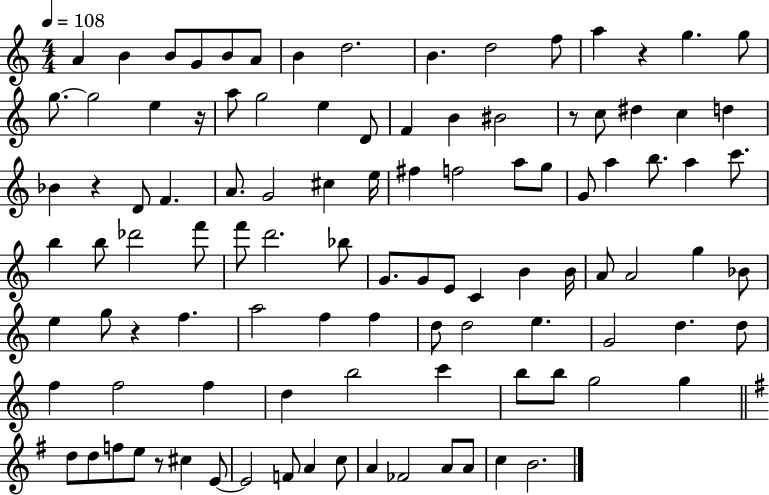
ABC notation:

X:1
T:
M:4/4
L:1/8
Q:1/4=108
K:C
A2 B2 B G B A | B2 d6 | B3 d4 f | a2 z2 g3 g |
g3/2- g4 e2 z/2 | a g4 e2 D | F2 B2 ^B4 | z c ^d2 c2 =d2 |
_B2 z2 D F3 | A3/2 G4 ^c2 e/2 | ^f2 =f4 a g | G a2 b3/2 a2 c'3/2 |
b2 b _d'4 f' | f' d'6 _b | G3/2 G E C2 B2 B/2 | A A4 g2 _B |
e2 g z2 f3 | a4 f2 f2 | d d4 e3 | G4 d3 d |
f2 f4 f2 | d2 b4 c'2 | b b g4 g2 ||
K:G
d d =f e z ^c2 E- | E4 =F A2 c | A2 _F4 A A | c2 B6 |]